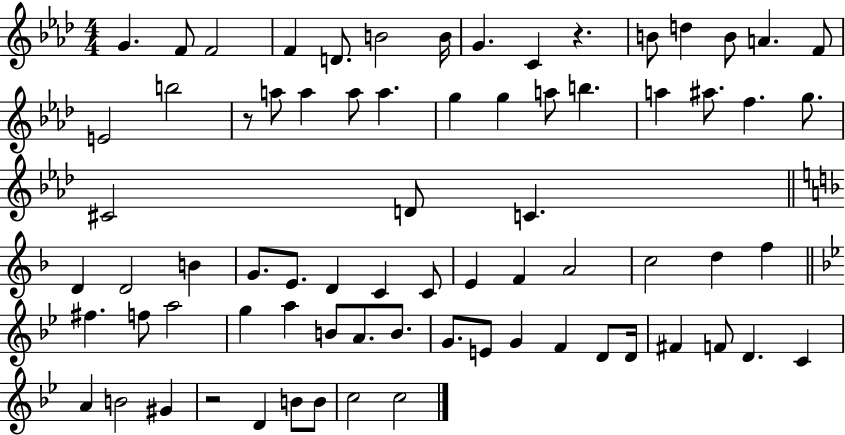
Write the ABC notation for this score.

X:1
T:
M:4/4
L:1/8
K:Ab
G3 F F4 | F2 =D3/2 =B4 =B/2 | G3 C2 z3 | =B =d2 =B =A3 F |
=E4 =b4 | z =a =a2 =a =a3 | g2 g2 =a =b3 | =a2 ^a3/2 f3 g3/2 |
^C4 =D =C3 ||
K:F
D2 D4 =B2 | G3/2 E3/2 D2 C2 C | E2 F2 A4 | c4 d2 f2 ||
K:Bb
^f3 =f a4 | g2 a2 =B A3/2 =B3/2 | G3/2 =E G2 F2 D D/2 | ^F2 =F D3 C2 |
A2 =B4 ^G2 | z4 D2 =B =B | c4 c4 |]